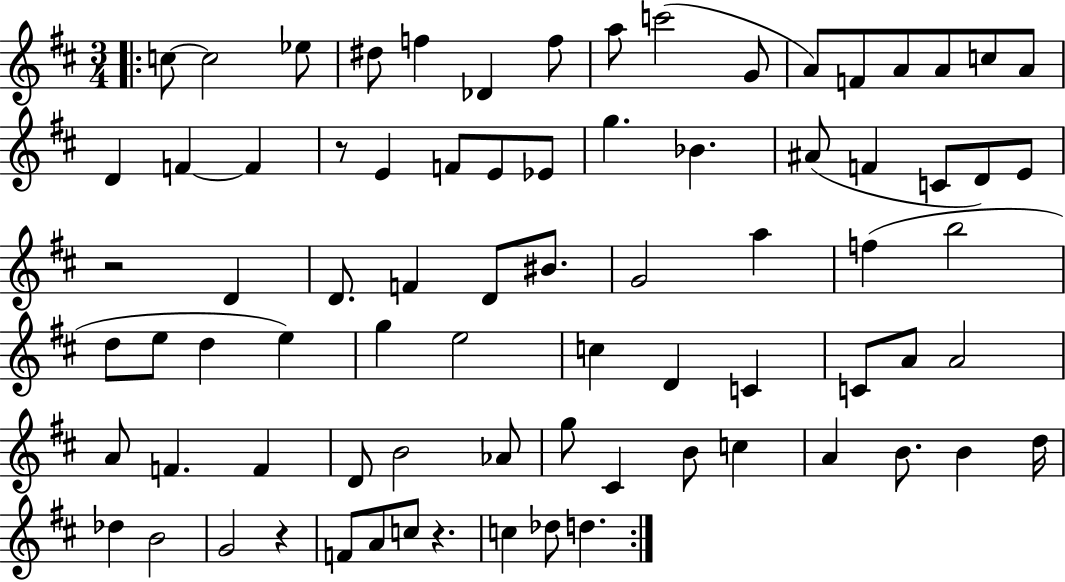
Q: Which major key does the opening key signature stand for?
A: D major